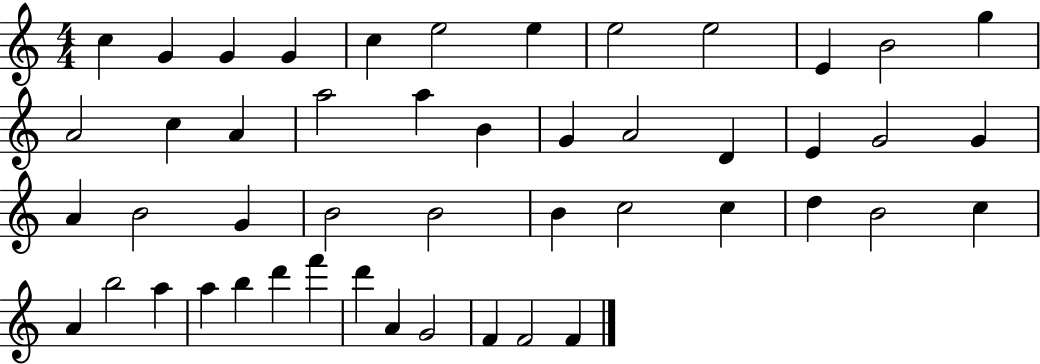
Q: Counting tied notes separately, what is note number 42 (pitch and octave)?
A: F6